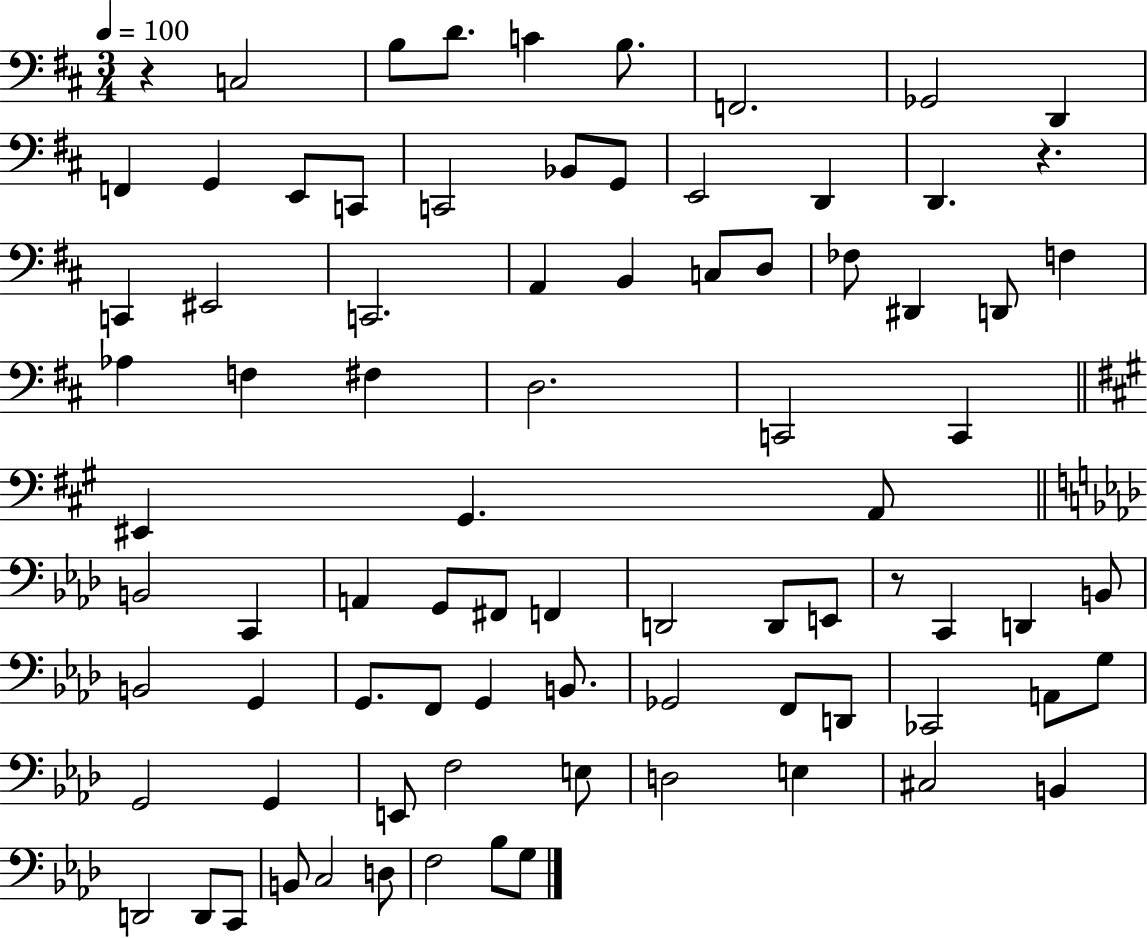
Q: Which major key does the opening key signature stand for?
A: D major